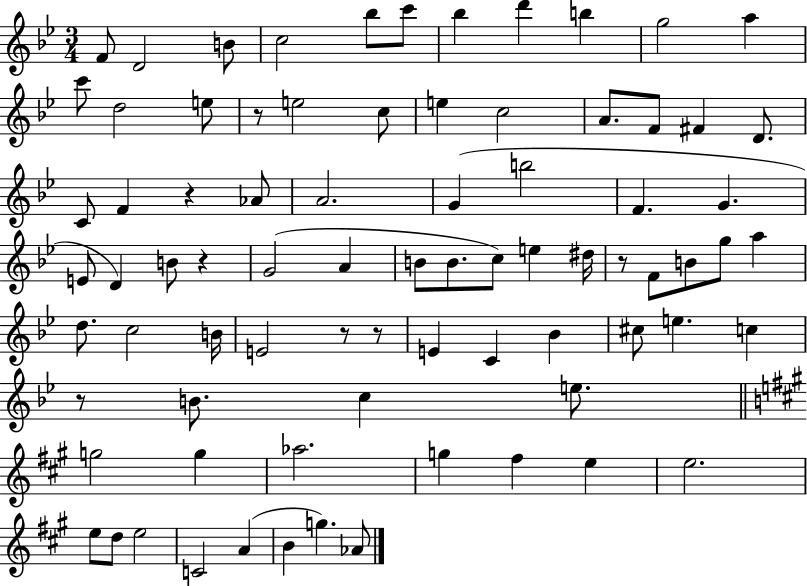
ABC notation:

X:1
T:
M:3/4
L:1/8
K:Bb
F D4 =B | c4 b c' | b2 d'2 =b2 | g4 a2 |
c' d4 =e | z =e4 c | =e2 c4 | A3/2 F ^F2 D3/2 |
C F2 z2 _A | A6 | (G2 =b4 | F3 G3 |
=E D2) =B z2 | (G4 A2 | =B =B3/2 c) =e2 ^d/2 | z F =B g a2 |
d3/2 c4 =B/2 | =E4 z z | =E2 C2 B2 | ^c =e3 =c2 |
z =B3/2 c2 =e3/2 ||
K:A
=g4 =g2 | _a6 | =g2 f2 e2 | e6 |
e d e4 | =C4 (A2 | B2 =g3) _A |]